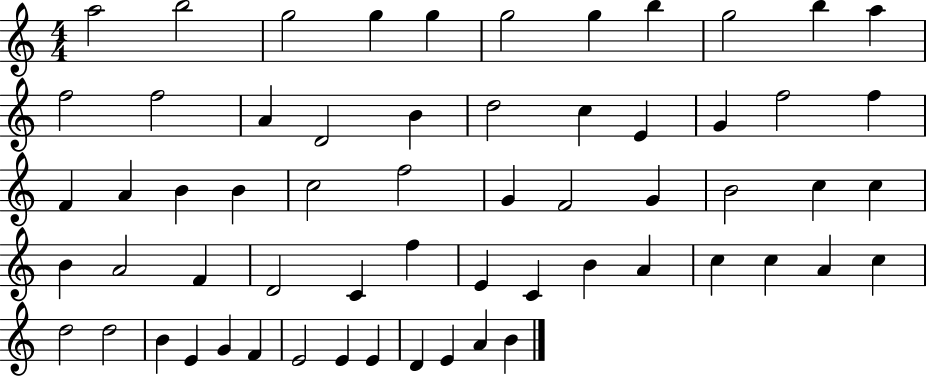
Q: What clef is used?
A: treble